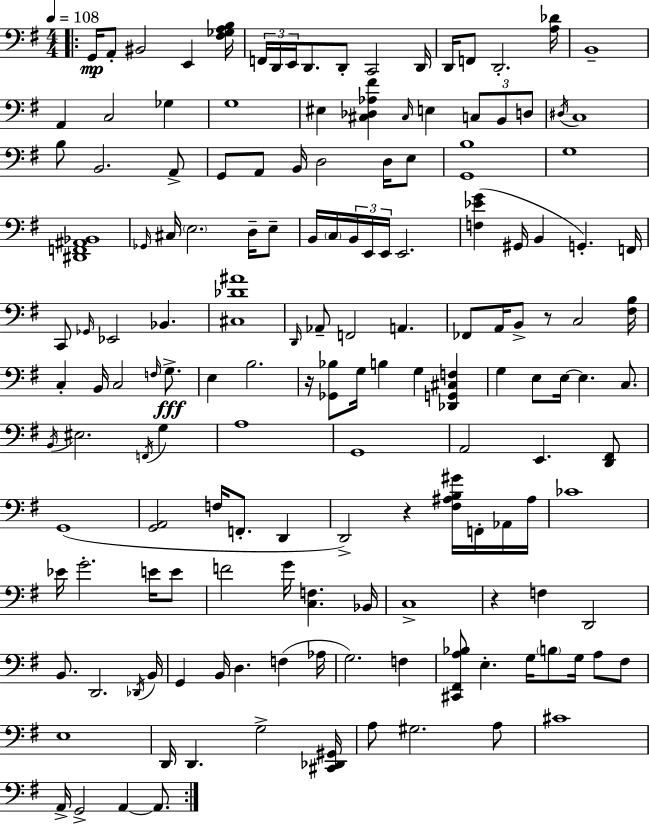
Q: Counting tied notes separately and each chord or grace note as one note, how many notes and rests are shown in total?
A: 155